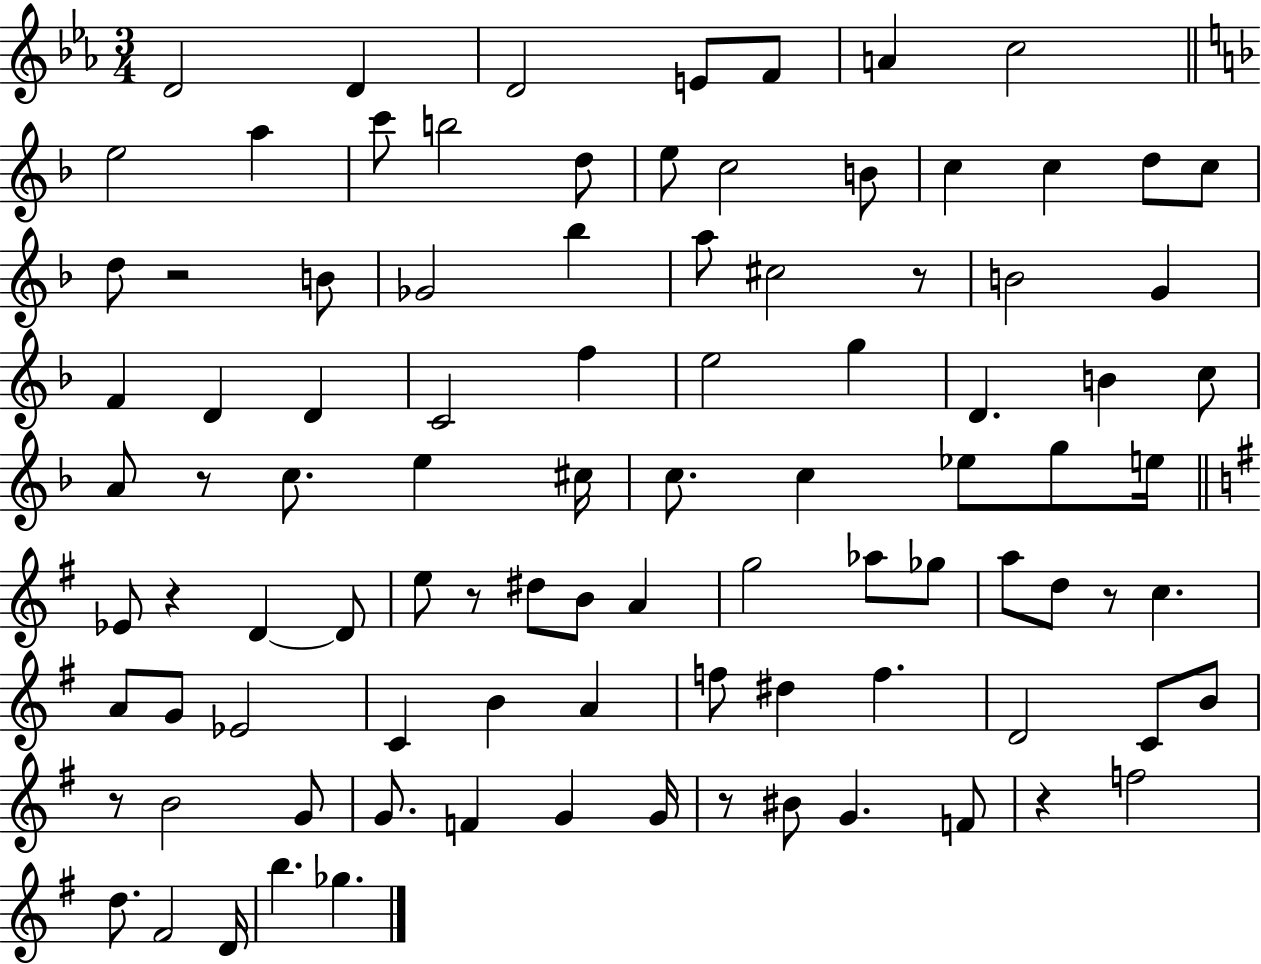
X:1
T:
M:3/4
L:1/8
K:Eb
D4 D2 | D4 =E F | =A2 c4 ||
K:Dm
e4 a2 | c' =b4 d | e c4 =B | c2 c2 d c |
d z4 =B | _G4 b2 | a ^c4 z | =B4 G2 |
F2 D2 D2 | C4 f2 | e4 g2 | D3 =B2 c |
A z c3/2 e2 ^c/2 | c3/2 c2 _e g =e/2 ||
K:Em
_E z2 D2- D | e z ^d B A2 | g4 _a _g | a d z c3 |
A G _E4 | C2 B2 A2 | =f ^d2 =f3 | D4 C B |
z B4 G | G3/2 =F2 G2 G/2 | z ^B G3 =F | z2 =f4 |
d3/2 F4 D/2 | b3 _g3 |]